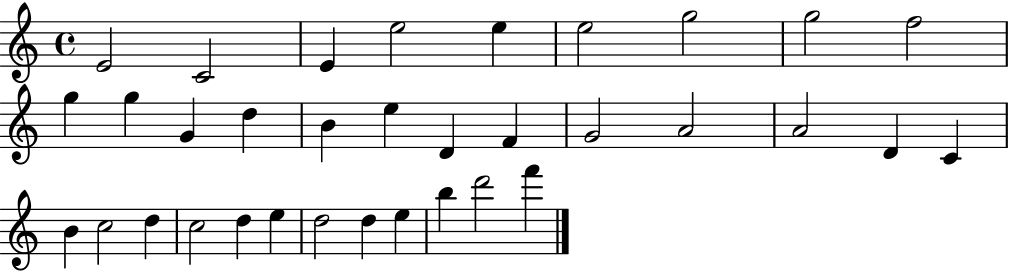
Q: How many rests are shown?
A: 0